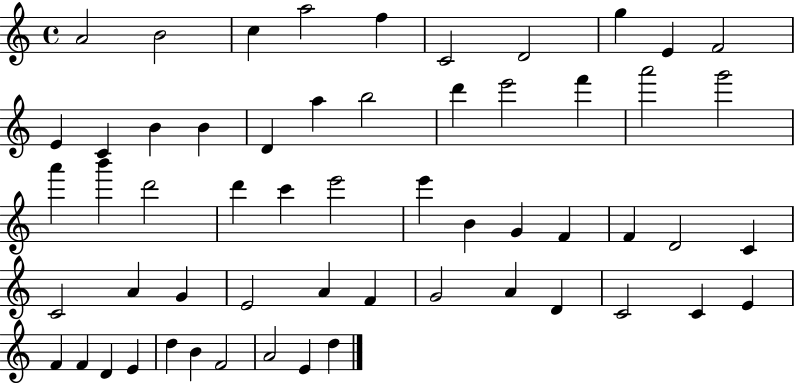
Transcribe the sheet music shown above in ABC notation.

X:1
T:
M:C
L:1/8
K:C
A4 B4 | c2 a4 f2 | C4 D4 | g2 E2 F4 |
E2 C2 B2 B2 | D2 a2 b4 | d'2 e'4 f'2 | a'4 g'4 |
a'2 b'2 d'4 | d'2 c'2 e'4 | e'2 B2 G2 F2 | F2 D4 C2 |
C4 A2 G2 | E4 A2 F2 | G4 A2 D2 | C4 C2 E2 |
F2 F2 D2 E2 | d2 B2 F4 | A4 E2 d2 |]